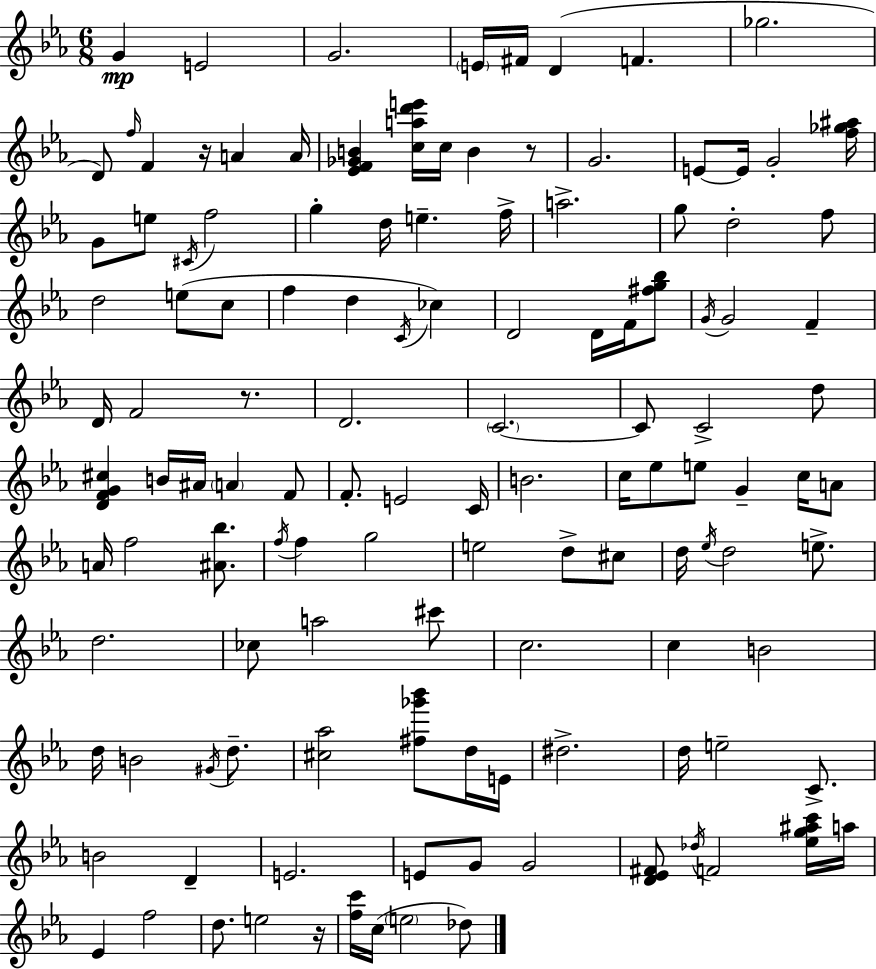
X:1
T:
M:6/8
L:1/8
K:Cm
!mp!G2 =E4 | G6 | =E/2 ^F/2 (D2 =F3 | _g6 |
D) {f/2} F2 z/2 =A2 =A/2 | [EF_G=B]2 [c=ad'=e']/2 c/2 =B2 z | G6 | =E- =E/2 .G4 [f_g^a]/2 |
G =e {/^C/2} f4 | .g2 d/2 !tenuto!=e3 !accent!f/2 | !accent!=a6 | g .d4 f |
d4 (=e c | f2 d2 {/C/2} _c2) | D4 D/2 F/2 [^fgb] | {/G/2} G4 !tenuto!F2 |
D/2 F4 z3/2 | D6 | C6- | C !accent!C4 d |
[DFG^c]2 =B/2 ^A/2 =A2 F | .F3/2 =E4 C/2 | =B6 | c/2 e =e !tenuto!G2 c/2 =A |
=A/2 f4 [^Ab]3/2 | {/f/2} f2 g4 | =e4 !accent!d ^c | d/2 {/e/2} d4 !accent!=e3/2 |
d6 | _c =a4 ^c' | c6 | c2 =B4 |
d/2 =B4 {/^G/2} !tenuto!d3/2 | [^ca]4 [^f_g'b'] d/2 =E/2 | !accent!^d6 | d/2 !tenuto!=e4 !accent!C3/2 |
=B4 !tenuto!D2 | =E6 | =E G G4 | [DE^F] {/_d/2} =F4 [eg^ac']/2 =a/2 |
E2 f4 | d3/2 =e4 z/2 | [fc']/2 (c/2 =e4 _d) |]